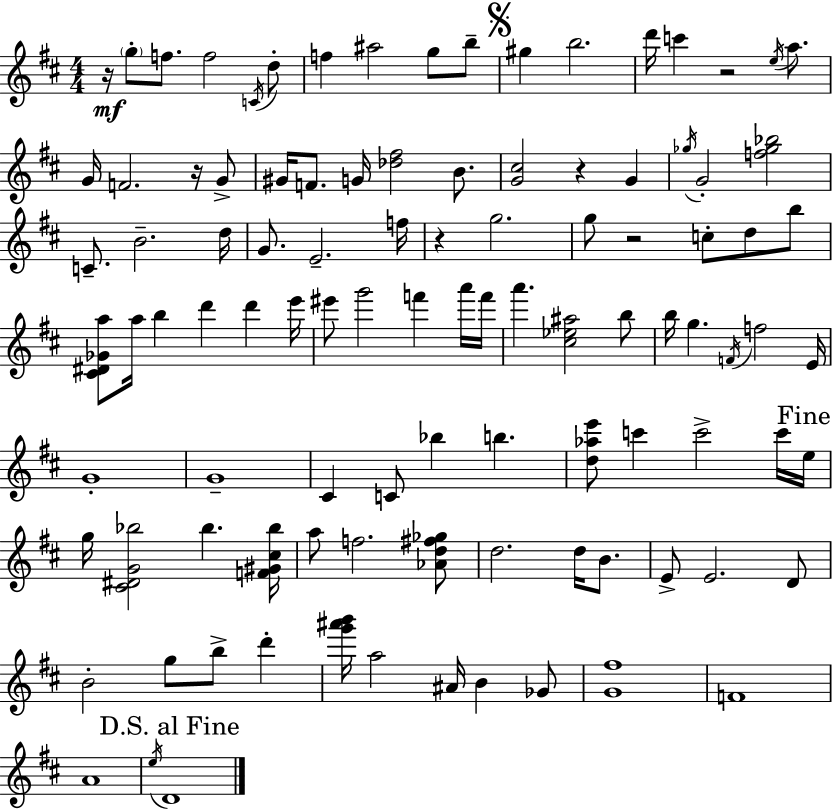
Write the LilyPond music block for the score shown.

{
  \clef treble
  \numericTimeSignature
  \time 4/4
  \key d \major
  r16\mf \parenthesize g''8-. f''8. f''2 \acciaccatura { c'16 } d''8-. | f''4 ais''2 g''8 b''8-- | \mark \markup { \musicglyph "scripts.segno" } gis''4 b''2. | d'''16 c'''4 r2 \acciaccatura { e''16 } a''8. | \break g'16 f'2. r16 g'8-> | gis'16 f'8. g'16 <des'' fis''>2 b'8. | <g' cis''>2 r4 g'4 | \acciaccatura { ges''16 } g'2-. <f'' ges'' bes''>2 | \break c'8.-- b'2.-- d''16 | g'8. e'2.-- f''16 | r4 g''2. | g''8 r2 c''8-. d''8 b''8 | \break <cis' dis' ges' a''>8 a''16 b''4 d'''4 d'''4 e'''16 | eis'''8 g'''2 f'''4 a'''16 f'''16 | a'''4. <cis'' ees'' ais''>2 b''8 | b''16 g''4. \acciaccatura { f'16 } f''2 e'16 | \break g'1-. | g'1-- | cis'4 c'8 bes''4 b''4. | <d'' aes'' e'''>8 c'''4 c'''2-> c'''16 e''16 | \break \once \override Score.RehearsalMark.break-visibility = #begin-of-line-invisible \once \override Score.RehearsalMark.self-alignment-X = #RIGHT \mark "Fine" g''16 <cis' dis' g' bes''>2 bes''4. <f' gis' cis'' bes''>16 | a''8 f''2. <aes' d'' fis'' ges''>8 | d''2. d''16 b'8. | e'8-> e'2. d'8 | \break b'2-. g''8 b''8-> d'''4-. | <g''' ais''' b'''>16 a''2 ais'16 b'4 ges'8 | <g' fis''>1 | f'1 | \break a'1 | \acciaccatura { e''16 } d'1 | \once \override Score.RehearsalMark.break-visibility = #begin-of-line-invisible \once \override Score.RehearsalMark.self-alignment-X = #RIGHT \mark "D.S. al Fine" \bar "|."
}